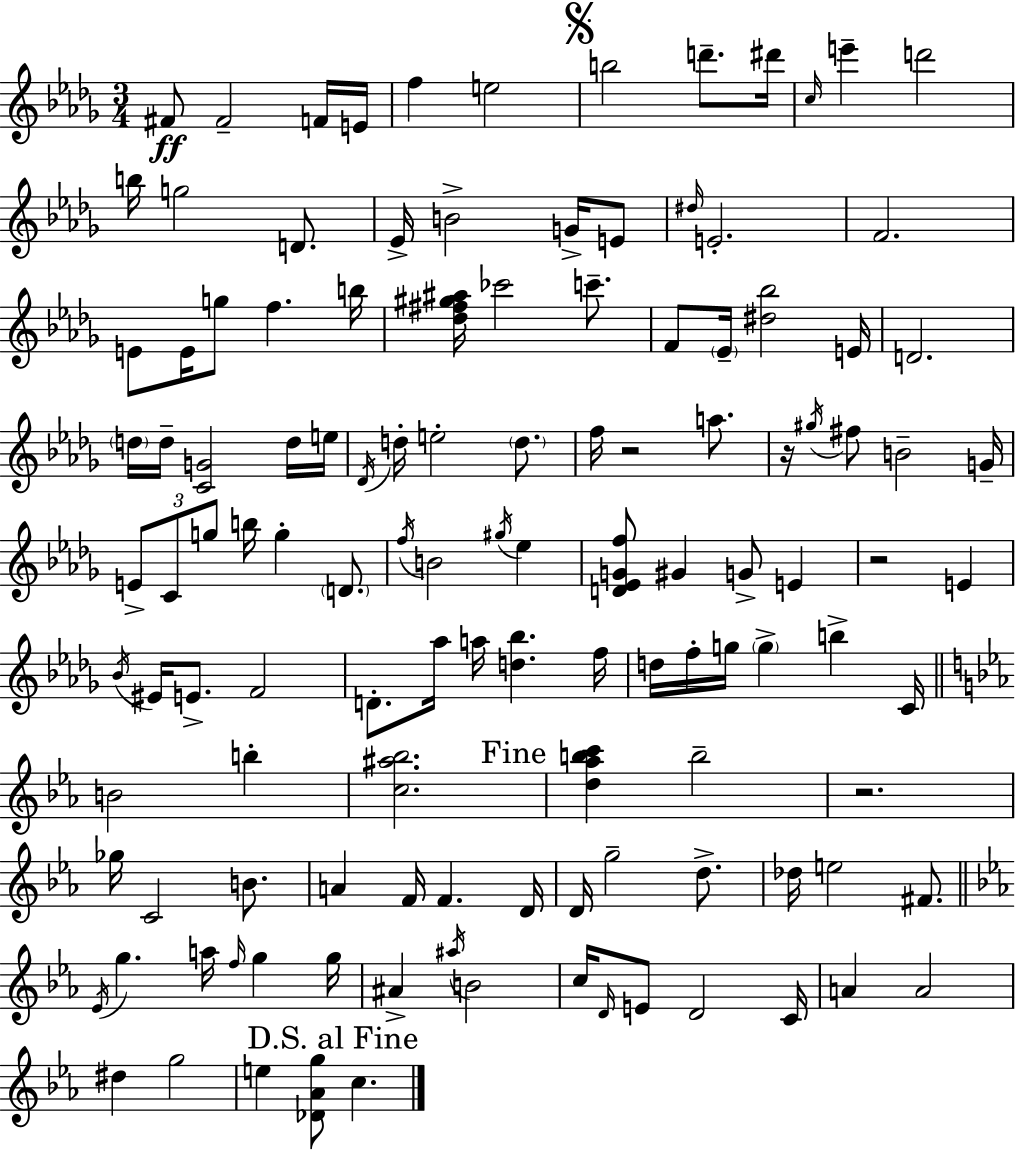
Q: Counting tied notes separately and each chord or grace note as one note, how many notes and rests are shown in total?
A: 123